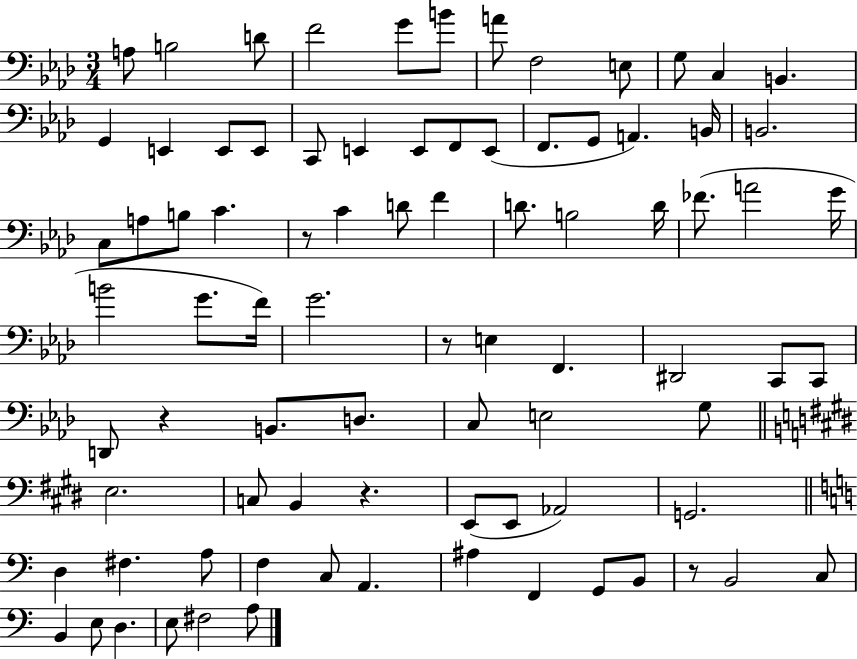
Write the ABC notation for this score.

X:1
T:
M:3/4
L:1/8
K:Ab clef=bass
=A, =B,4 =D | F4 G =B | =A F,4 =E, | G, C,2 =B,,3 |
G,,2 =E,,2 =E,, =E,, | C,, =E,,2 =E,, F,, (=E,, | F,,3/2 G,, =A,,3) =B,,/2 | =B,,6 |
C, =A, =B, C3 | z C2 =D F2 | =D3/2 =B,4 =D/2 | (_F3/2 =A4 G/2 |
=B4 G3/2 F/2) | G6 | z =E,2 F,,3 | ^D,,4 C,, C,, |
=D,, z2 =B,,3/2 =D,3/2 | C, =E,4 G, ||
K:E clef=bass
E,6 | =C, B,,2 z3 | (E,, E,, _A,,4) | =G,,6 ||
K:Am clef=bass
D,2 ^F,3 A, | F,2 C, A,,3 | ^A,2 F,,2 G,, B,, | z B,,4 C, |
B,,2 E, D,3 | E, ^F,4 A, |]